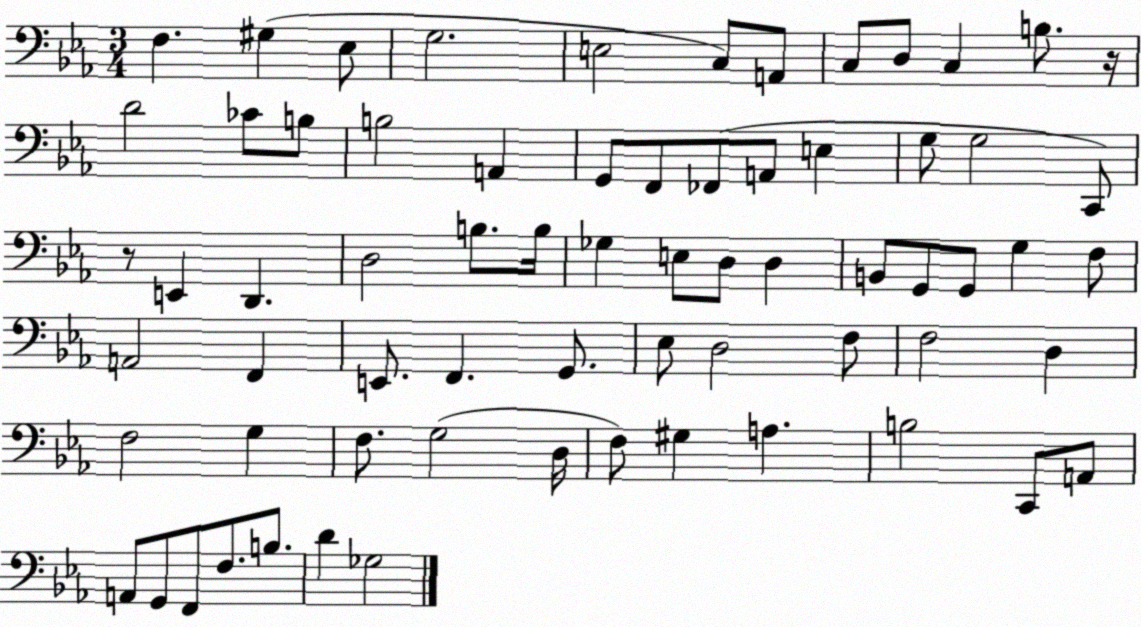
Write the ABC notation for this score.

X:1
T:
M:3/4
L:1/8
K:Eb clef=bass
F,3 (^G,2 E, | G,6 | =E,4 C,) =A,, | C, D, C,2 =B,3/2 z/2 |
D4 _C =B, | =B,4 =A,,2 | G,, F,, (_F,, =A,, =E,2 | G, G,4 C,,) |
z =E,,2 D,,3 | D,4 =B,3/2 =B,/2 | _G,2 =E, D, D,2 | =B,, G,, G,, G,2 F, |
=A,,4 F,,2 | =E,,3/2 F,,3 G,,3/2 | E, D,4 F, | F,4 D,2 |
F,4 G,2 | F,3/2 (G,4 D,/2 | F,) ^G,2 =A,3 | =B,4 C,, =A,, |
=A,, G,, F,, F,3/2 =B,3/2 | D2 _G,4 |]